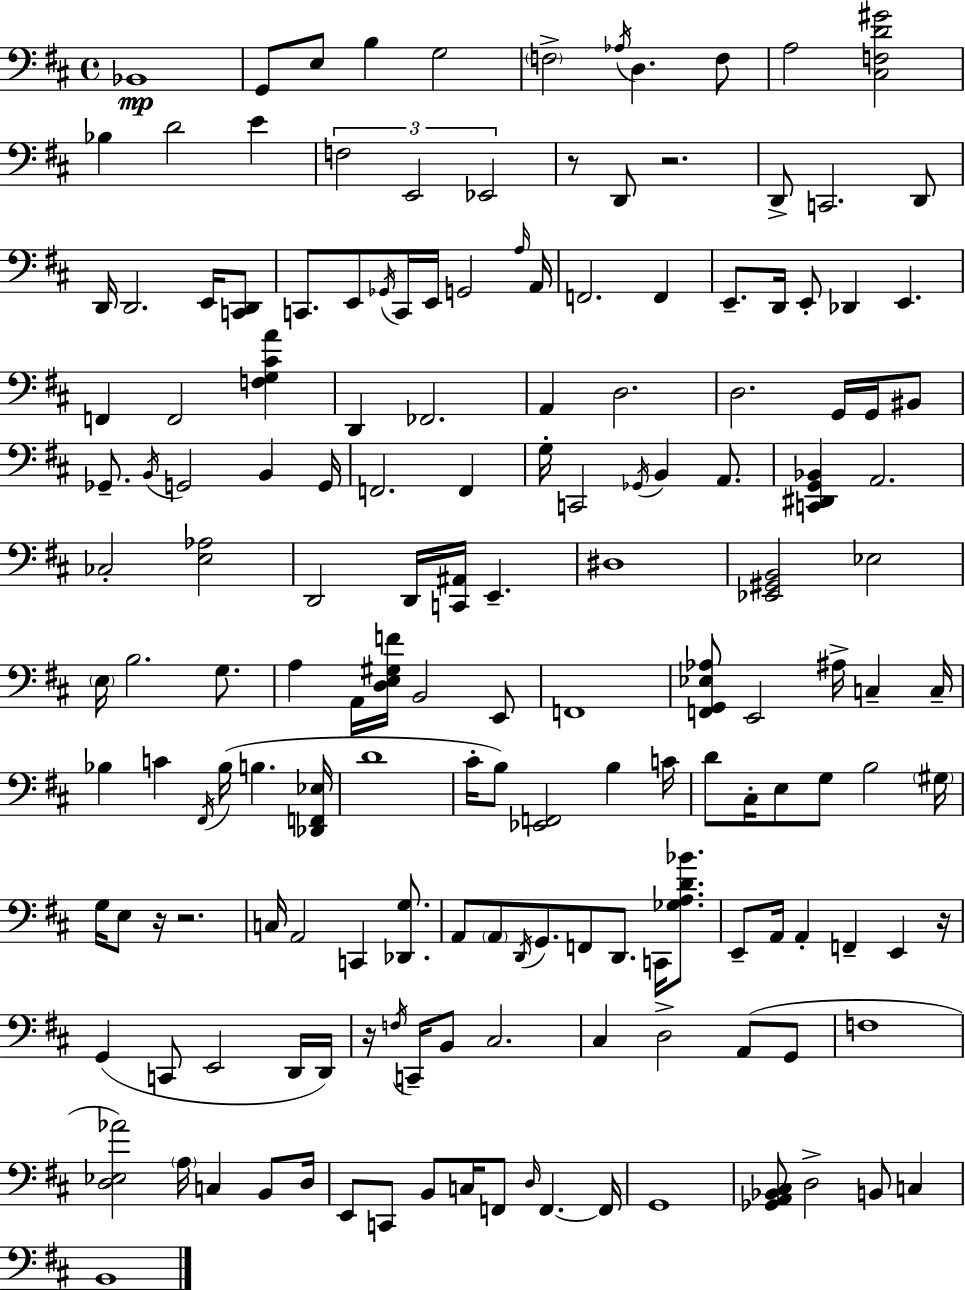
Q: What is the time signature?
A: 4/4